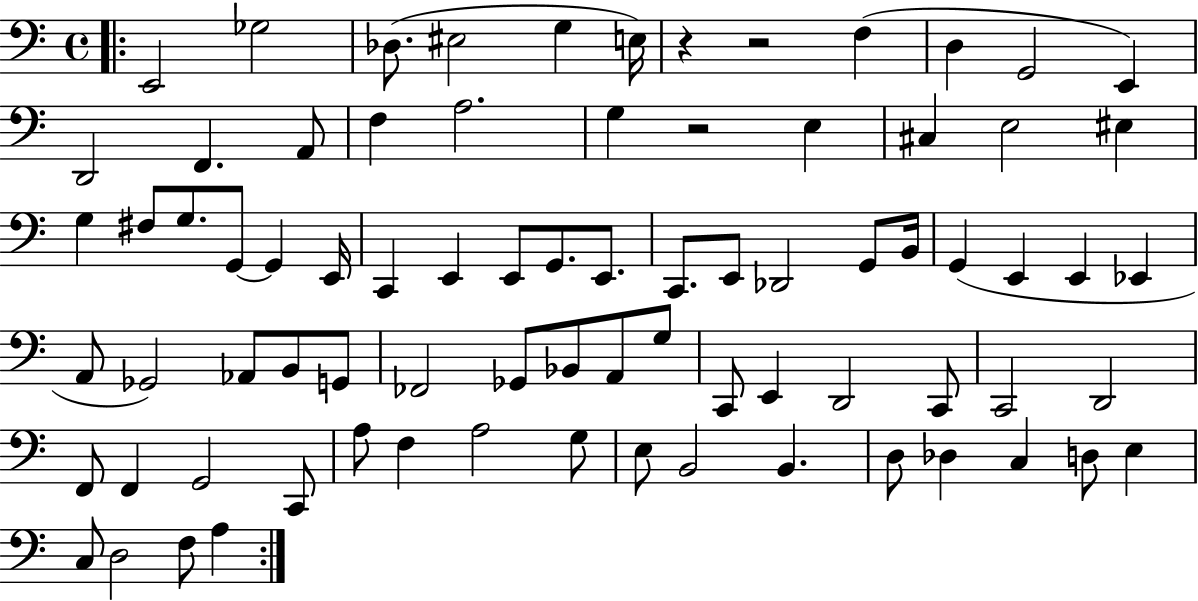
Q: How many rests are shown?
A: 3